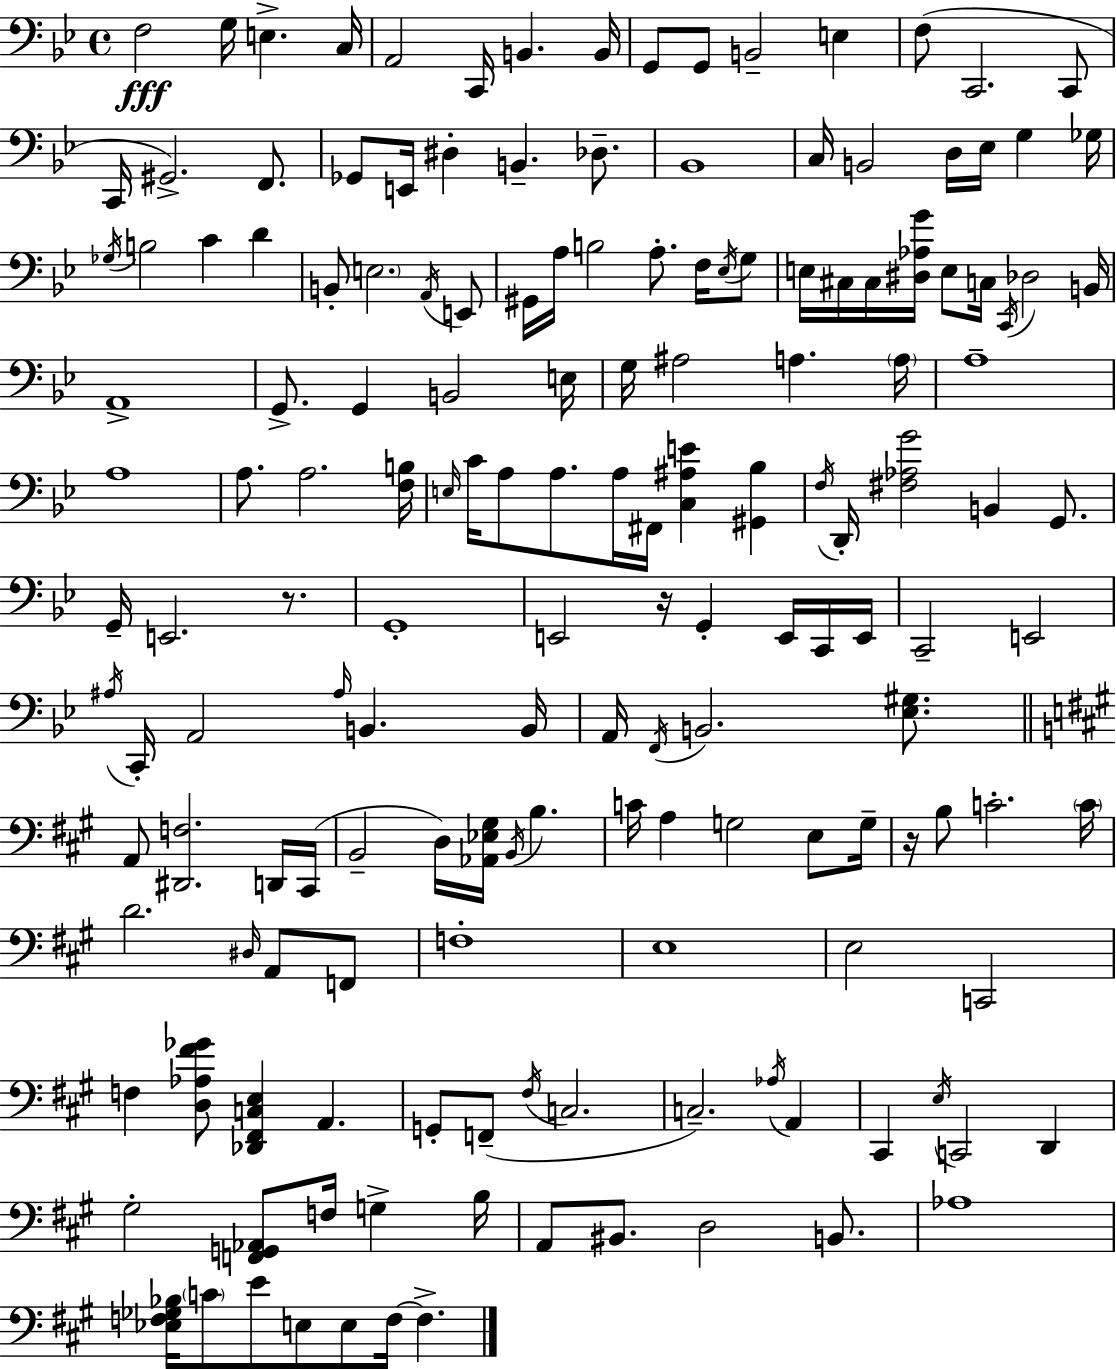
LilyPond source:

{
  \clef bass
  \time 4/4
  \defaultTimeSignature
  \key g \minor
  f2\fff g16 e4.-> c16 | a,2 c,16 b,4. b,16 | g,8 g,8 b,2-- e4 | f8( c,2. c,8 | \break c,16 gis,2.->) f,8. | ges,8 e,16 dis4-. b,4.-- des8.-- | bes,1 | c16 b,2 d16 ees16 g4 ges16 | \break \acciaccatura { ges16 } b2 c'4 d'4 | b,8-. \parenthesize e2. \acciaccatura { a,16 } e,8 | gis,16 a16 b2 a8.-. f16 \acciaccatura { ees16 } g8 | e16 cis16 cis16 <dis aes g'>16 e8 c16 \acciaccatura { c,16 } des2 b,16 | \break a,1-> | g,8.-> g,4 b,2 e16 | g16 ais2 a4. \parenthesize a16 | a1-- | \break a1 | a8. a2. <f b>16 | \grace { e16 } c'16 a8 a8. a16 fis,16 <c ais e'>4 <gis, bes>4 | \acciaccatura { f16 } d,16-. <fis aes g'>2 b,4 g,8. | \break g,16-- e,2. r8. | g,1-. | e,2 r16 g,4-. e,16 c,16 e,16 | c,2-- e,2 | \break \acciaccatura { ais16 } c,16-. a,2 \grace { ais16 } b,4. b,16 | a,16 \acciaccatura { f,16 } b,2. <ees gis>8. | \bar "||" \break \key a \major a,8 <dis, f>2. d,16 cis,16( | b,2-- d16) <aes, ees gis>16 \acciaccatura { b,16 } b4. | c'16 a4 g2 e8 g16-- | r16 b8 c'2.-. \parenthesize c'16 | \break d'2. \grace { dis16 } a,8 f,8 | f1-. | e1 | e2 c,2 | \break f4 <d aes fis' ges'>8 <des, fis, c e>4 a,4. | g,8-. f,8--( \acciaccatura { fis16 } c2. | c2.--) \acciaccatura { aes16 } a,4 | cis,4 \acciaccatura { e16 } c,2 d,4 | \break gis2-. <f, g, aes,>8 f16 g4-> b16 | a,8 bis,8. d2 b,8. | aes1 | <ees f ges bes>16 \parenthesize c'8 e'8 e8 e8 f16~ f4.-> | \break \bar "|."
}